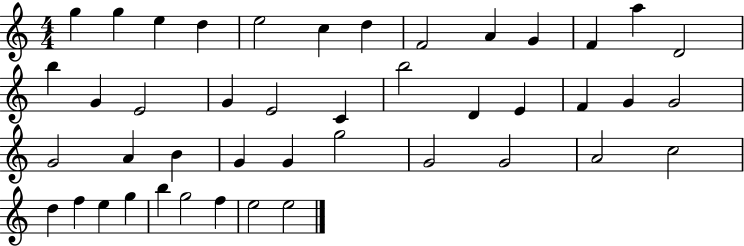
{
  \clef treble
  \numericTimeSignature
  \time 4/4
  \key c \major
  g''4 g''4 e''4 d''4 | e''2 c''4 d''4 | f'2 a'4 g'4 | f'4 a''4 d'2 | \break b''4 g'4 e'2 | g'4 e'2 c'4 | b''2 d'4 e'4 | f'4 g'4 g'2 | \break g'2 a'4 b'4 | g'4 g'4 g''2 | g'2 g'2 | a'2 c''2 | \break d''4 f''4 e''4 g''4 | b''4 g''2 f''4 | e''2 e''2 | \bar "|."
}